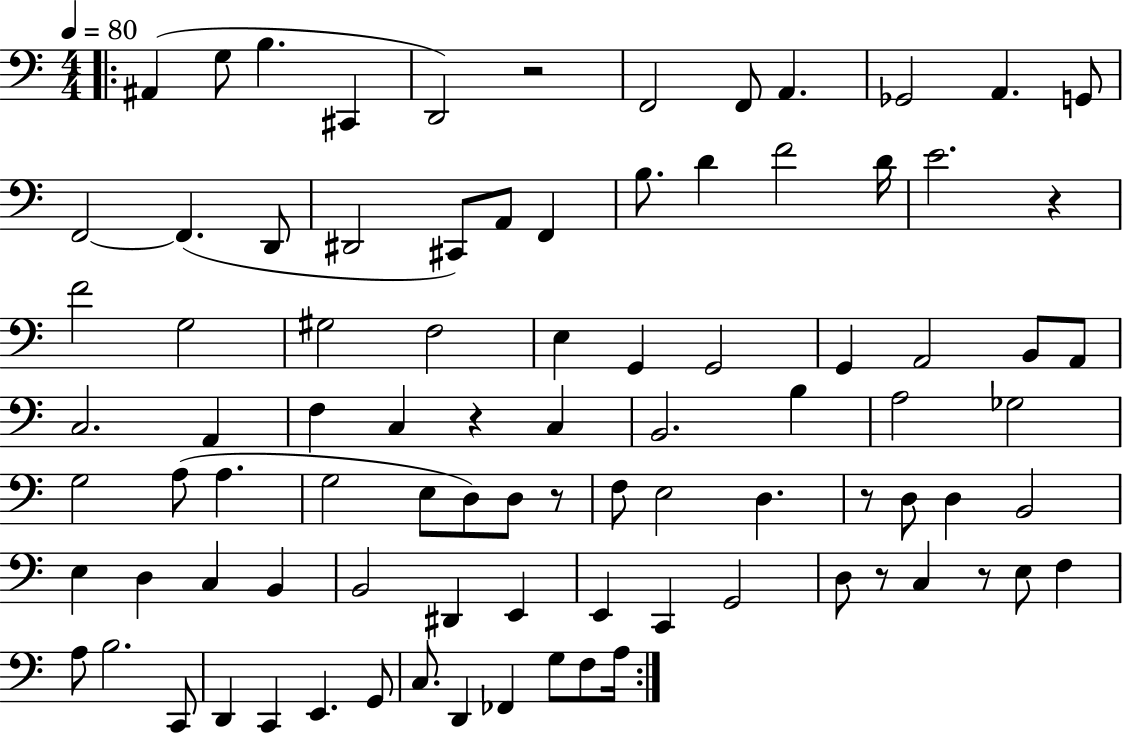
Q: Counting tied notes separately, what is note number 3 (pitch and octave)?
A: B3